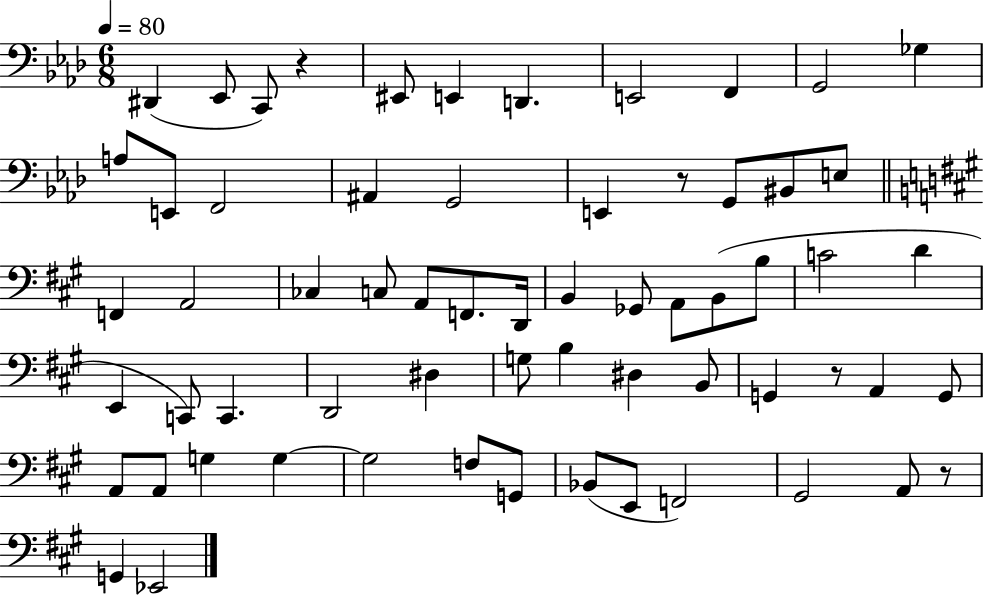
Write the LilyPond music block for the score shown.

{
  \clef bass
  \numericTimeSignature
  \time 6/8
  \key aes \major
  \tempo 4 = 80
  dis,4( ees,8 c,8) r4 | eis,8 e,4 d,4. | e,2 f,4 | g,2 ges4 | \break a8 e,8 f,2 | ais,4 g,2 | e,4 r8 g,8 bis,8 e8 | \bar "||" \break \key a \major f,4 a,2 | ces4 c8 a,8 f,8. d,16 | b,4 ges,8 a,8 b,8( b8 | c'2 d'4 | \break e,4 c,8) c,4. | d,2 dis4 | g8 b4 dis4 b,8 | g,4 r8 a,4 g,8 | \break a,8 a,8 g4 g4~ | g2 f8 g,8 | bes,8( e,8 f,2) | gis,2 a,8 r8 | \break g,4 ees,2 | \bar "|."
}